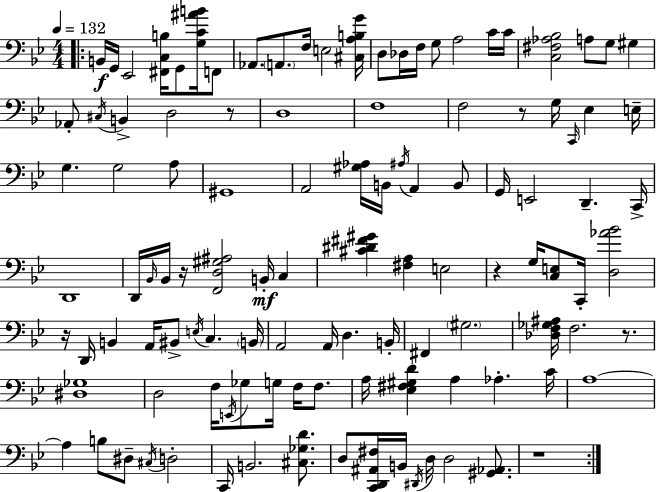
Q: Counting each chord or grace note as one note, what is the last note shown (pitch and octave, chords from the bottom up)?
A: [G#2,Ab2]